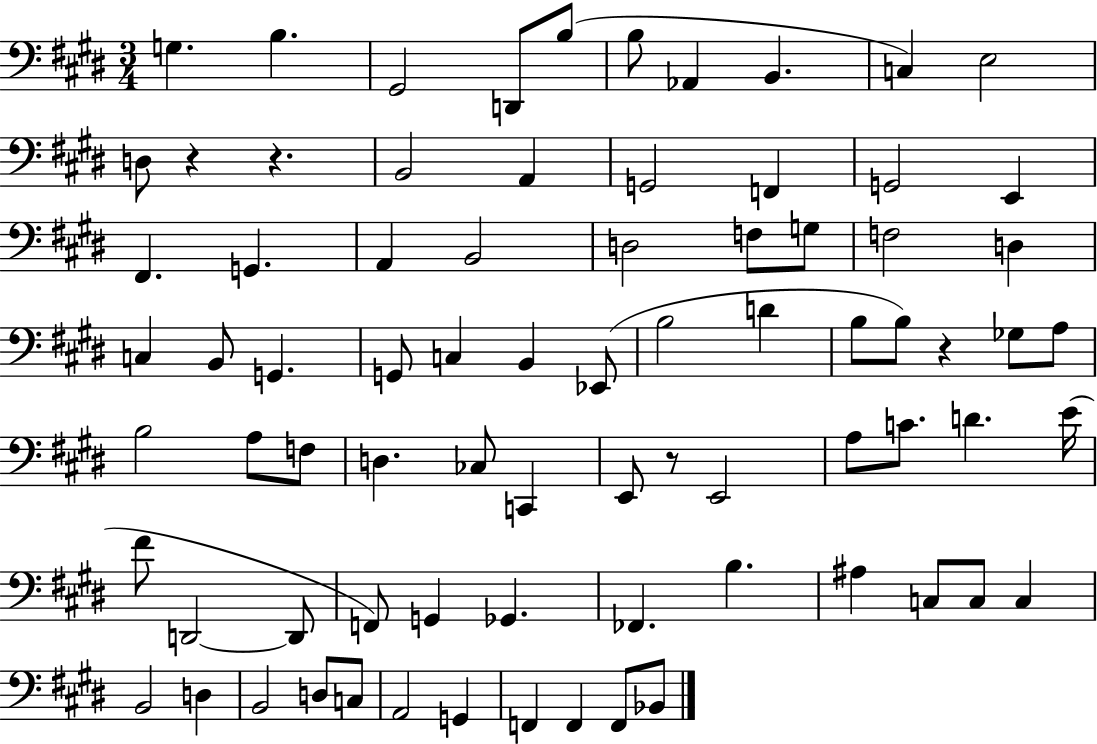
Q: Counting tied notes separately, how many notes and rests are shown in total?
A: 78